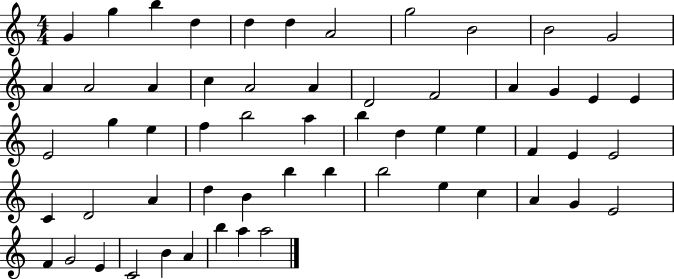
X:1
T:
M:4/4
L:1/8
K:C
G2 g2 b2 d2 | d2 d2 A4 | g4 B4 | B4 G4 |
A2 A4 A2 | c2 A4 A2 | D4 F4 | A2 G2 E2 E2 |
E4 g2 e2 | f2 b4 a2 | b2 d2 e2 e2 | F2 E2 E4 |
C2 D4 A2 | d2 B2 b2 b2 | b4 e2 c2 | A2 G2 E4 |
F2 G4 E2 | C4 B2 A2 | b2 a2 a4 |]